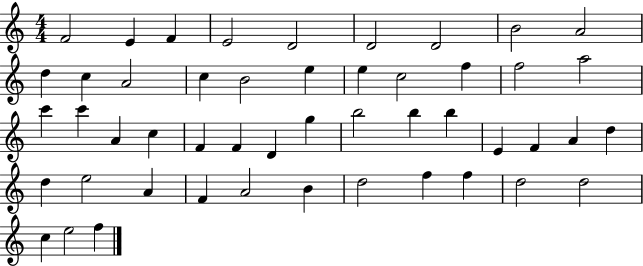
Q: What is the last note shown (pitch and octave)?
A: F5